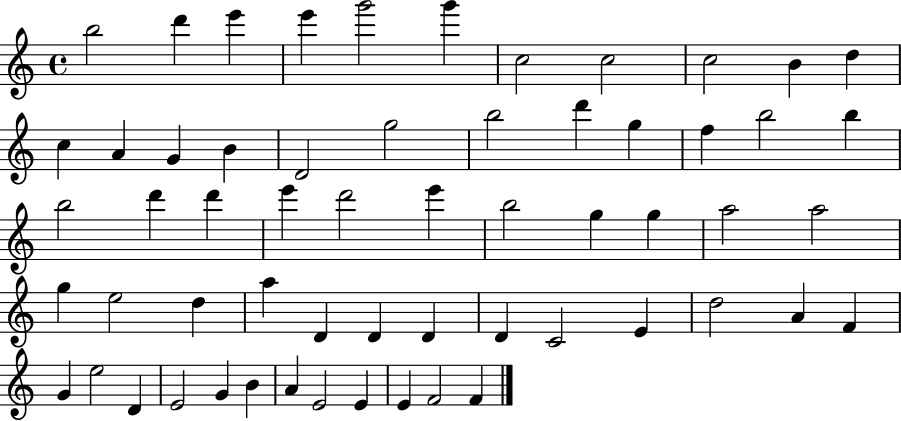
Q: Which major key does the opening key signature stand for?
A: C major